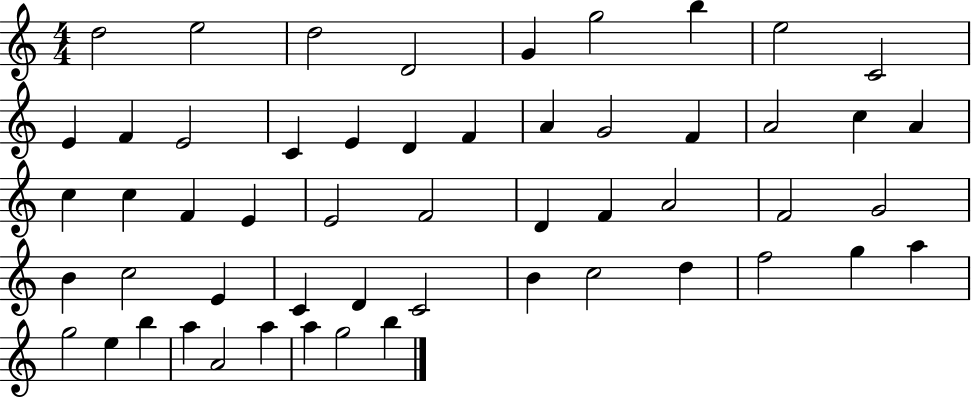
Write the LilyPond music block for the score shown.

{
  \clef treble
  \numericTimeSignature
  \time 4/4
  \key c \major
  d''2 e''2 | d''2 d'2 | g'4 g''2 b''4 | e''2 c'2 | \break e'4 f'4 e'2 | c'4 e'4 d'4 f'4 | a'4 g'2 f'4 | a'2 c''4 a'4 | \break c''4 c''4 f'4 e'4 | e'2 f'2 | d'4 f'4 a'2 | f'2 g'2 | \break b'4 c''2 e'4 | c'4 d'4 c'2 | b'4 c''2 d''4 | f''2 g''4 a''4 | \break g''2 e''4 b''4 | a''4 a'2 a''4 | a''4 g''2 b''4 | \bar "|."
}